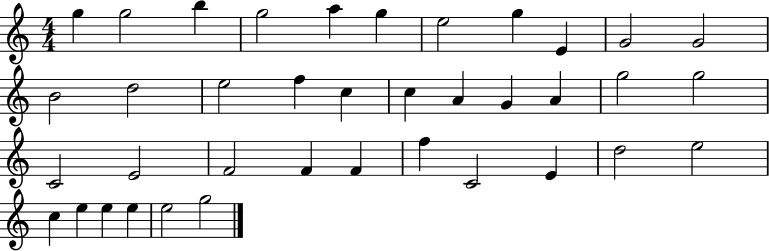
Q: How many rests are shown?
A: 0